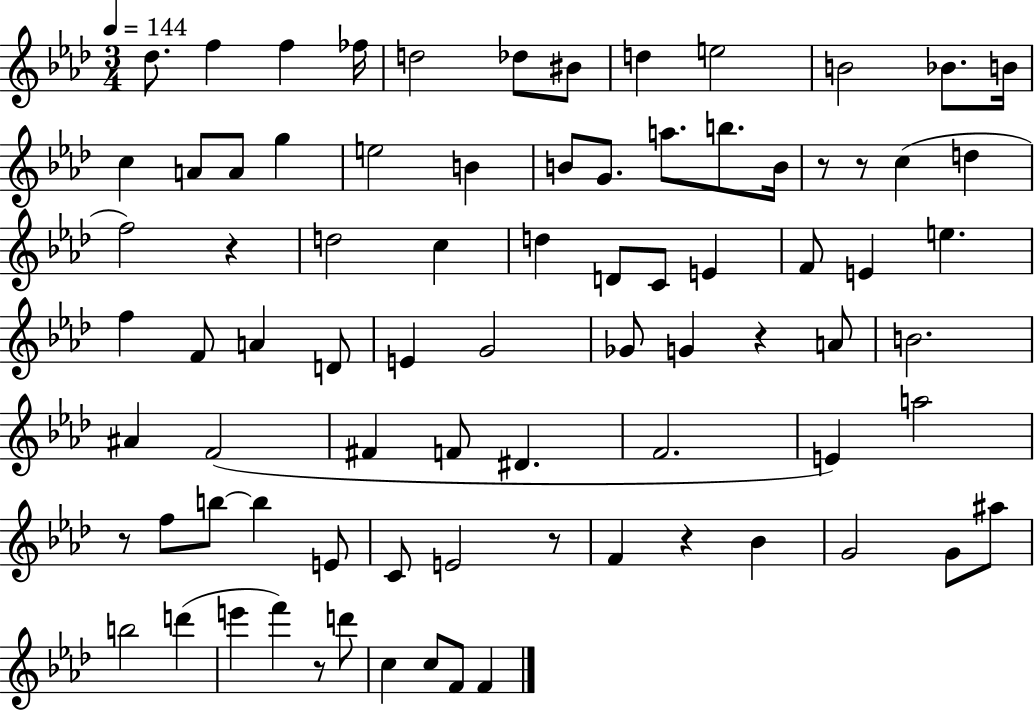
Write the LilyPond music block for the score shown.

{
  \clef treble
  \numericTimeSignature
  \time 3/4
  \key aes \major
  \tempo 4 = 144
  des''8. f''4 f''4 fes''16 | d''2 des''8 bis'8 | d''4 e''2 | b'2 bes'8. b'16 | \break c''4 a'8 a'8 g''4 | e''2 b'4 | b'8 g'8. a''8. b''8. b'16 | r8 r8 c''4( d''4 | \break f''2) r4 | d''2 c''4 | d''4 d'8 c'8 e'4 | f'8 e'4 e''4. | \break f''4 f'8 a'4 d'8 | e'4 g'2 | ges'8 g'4 r4 a'8 | b'2. | \break ais'4 f'2( | fis'4 f'8 dis'4. | f'2. | e'4) a''2 | \break r8 f''8 b''8~ b''4 e'8 | c'8 e'2 r8 | f'4 r4 bes'4 | g'2 g'8 ais''8 | \break b''2 d'''4( | e'''4 f'''4) r8 d'''8 | c''4 c''8 f'8 f'4 | \bar "|."
}